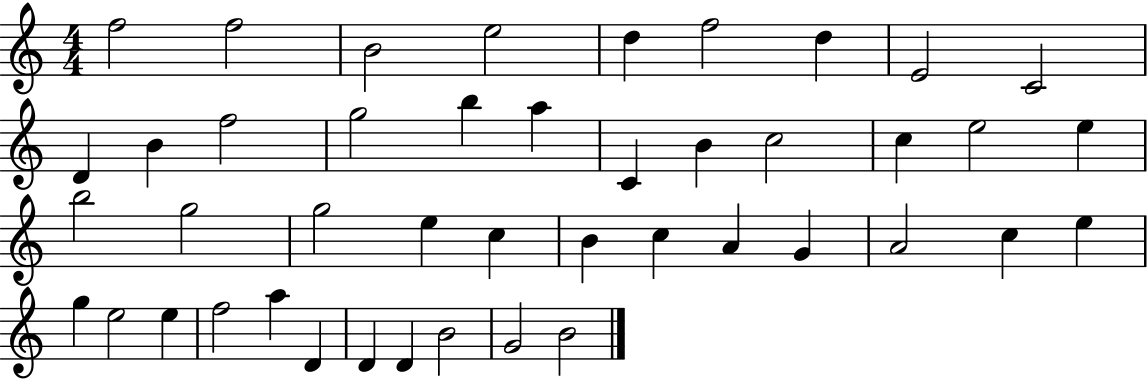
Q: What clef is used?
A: treble